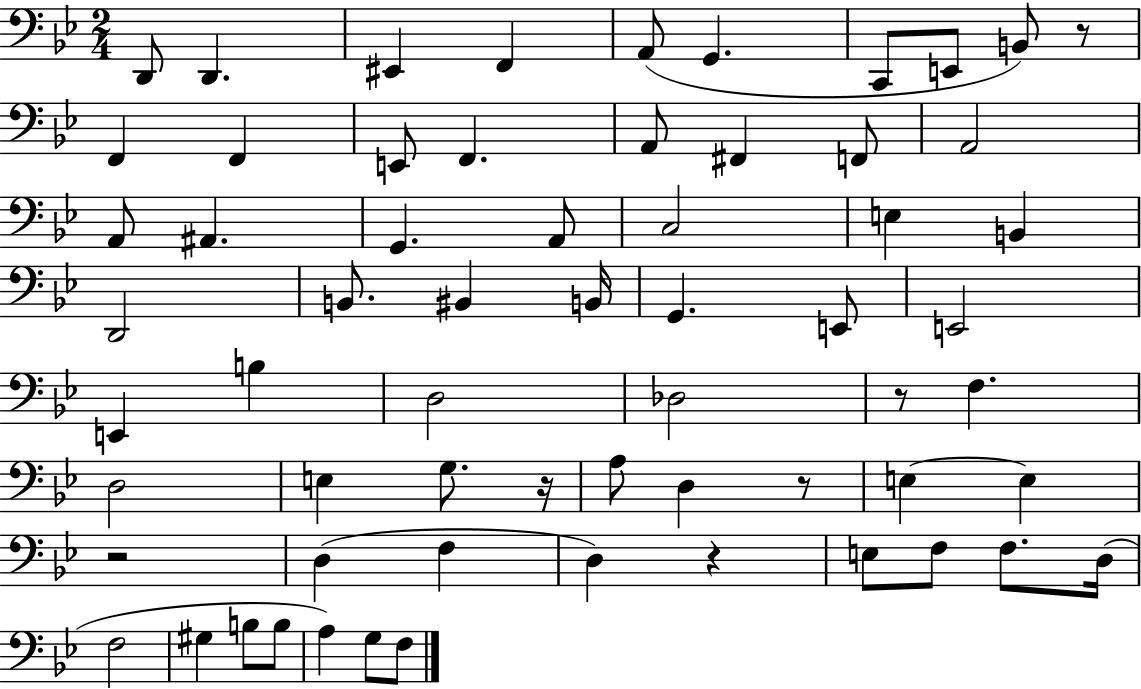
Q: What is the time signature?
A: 2/4